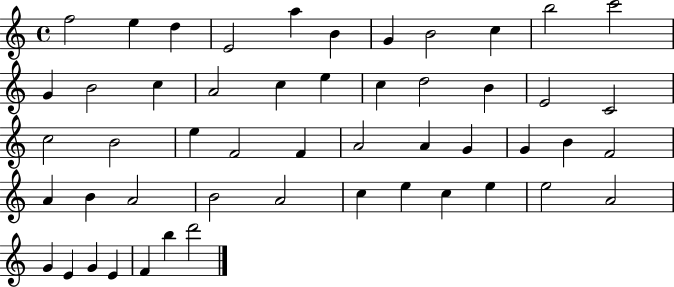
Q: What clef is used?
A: treble